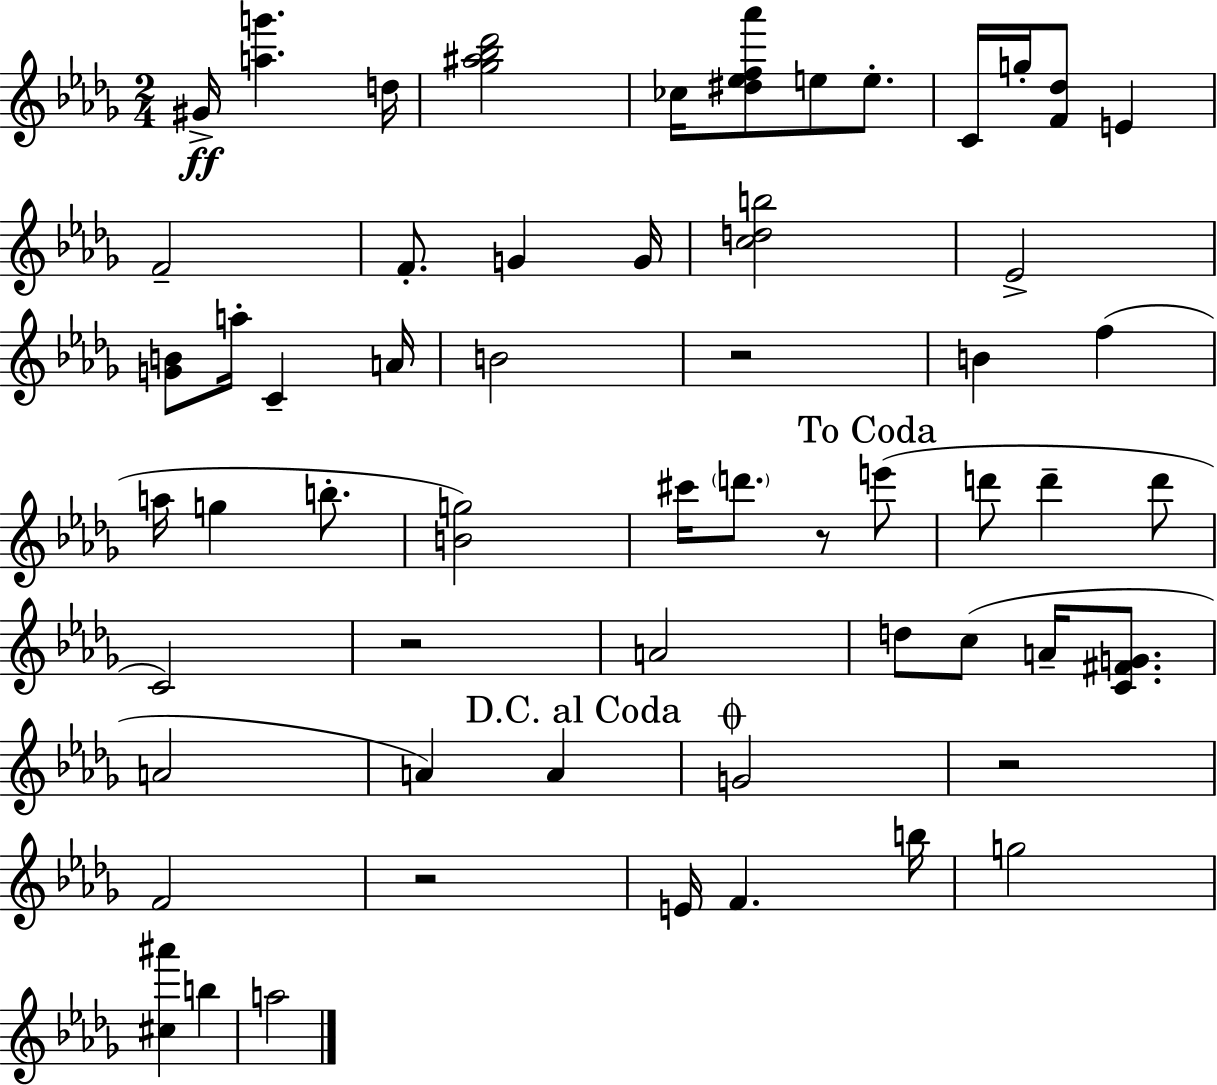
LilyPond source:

{
  \clef treble
  \numericTimeSignature
  \time 2/4
  \key bes \minor
  gis'16->\ff <a'' g'''>4. d''16 | <ges'' ais'' bes'' des'''>2 | ces''16 <dis'' ees'' f'' aes'''>8 e''8 e''8.-. | c'16 g''16-. <f' des''>8 e'4 | \break f'2-- | f'8.-. g'4 g'16 | <c'' d'' b''>2 | ees'2-> | \break <g' b'>8 a''16-. c'4-- a'16 | b'2 | r2 | b'4 f''4( | \break a''16 g''4 b''8.-. | <b' g''>2) | cis'''16 \parenthesize d'''8. r8 e'''8( | \once \override Score.RehearsalMark.break-visibility = #begin-of-line-invisible \once \override Score.RehearsalMark.self-alignment-X = #RIGHT \mark "To Coda" d'''8 d'''4-- d'''8 | \break c'2) | r2 | a'2 | d''8 c''8( a'16-- <c' fis' g'>8. | \break a'2 | a'4) a'4 | \once \override Score.RehearsalMark.break-visibility = #begin-of-line-invisible \once \override Score.RehearsalMark.self-alignment-X = #RIGHT \mark "D.C. al Coda" <>^\markup { \musicglyph "scripts.coda" } g'2 | r2 | \break f'2 | r2 | e'16 f'4. b''16 | g''2 | \break <cis'' ais'''>4 b''4 | a''2 | \bar "|."
}